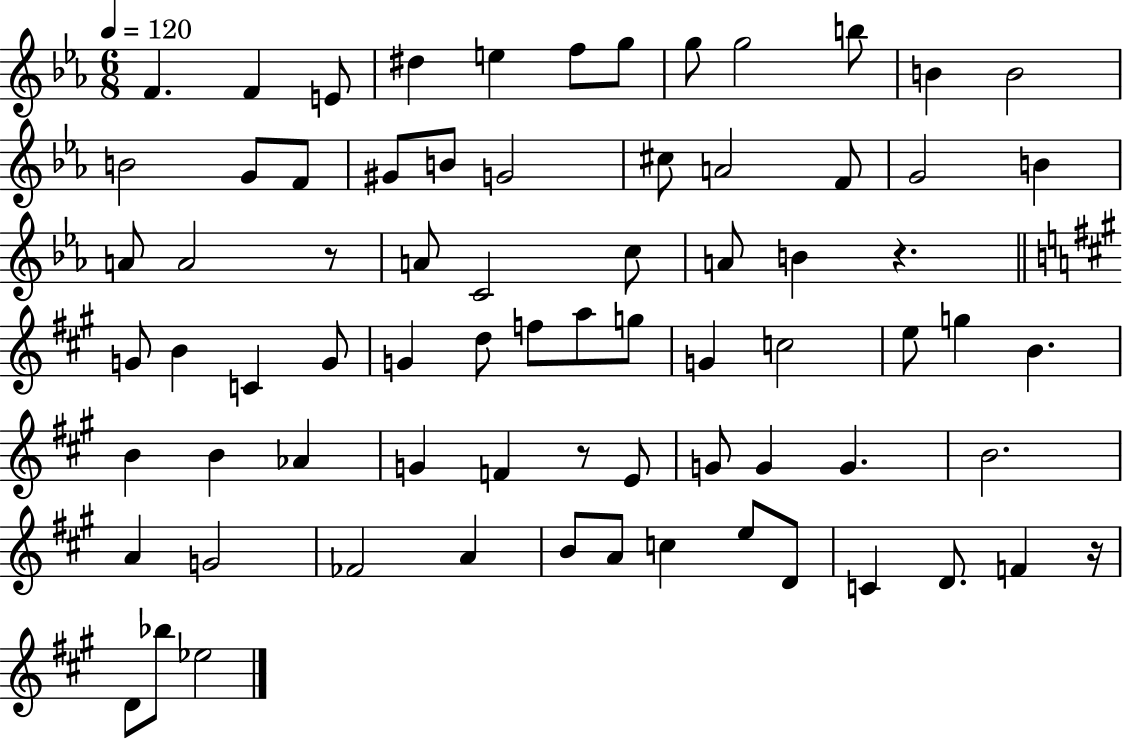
X:1
T:
M:6/8
L:1/8
Q:1/4=120
K:Eb
F3 F2 =E | ^d2 =e2 f g | g g4 =b | =B2 =B4 |
=B4 G F | ^G =B =G4 | ^c =A4 F | G4 =B2 |
=A =A4 z | =A C4 c | =A =B2 z3 ||
K:A
=G B2 =C2 =G | =G2 d =f a =g | =G2 =c4 | e =g2 B3 |
B2 B2 _A2 | =G2 =F2 z E | =G =G2 =G3 | B6 |
A2 =G4 | _F4 A2 | B A =c2 e D | =C2 D3/2 =F2 z/2 |
D _b _e4 |]